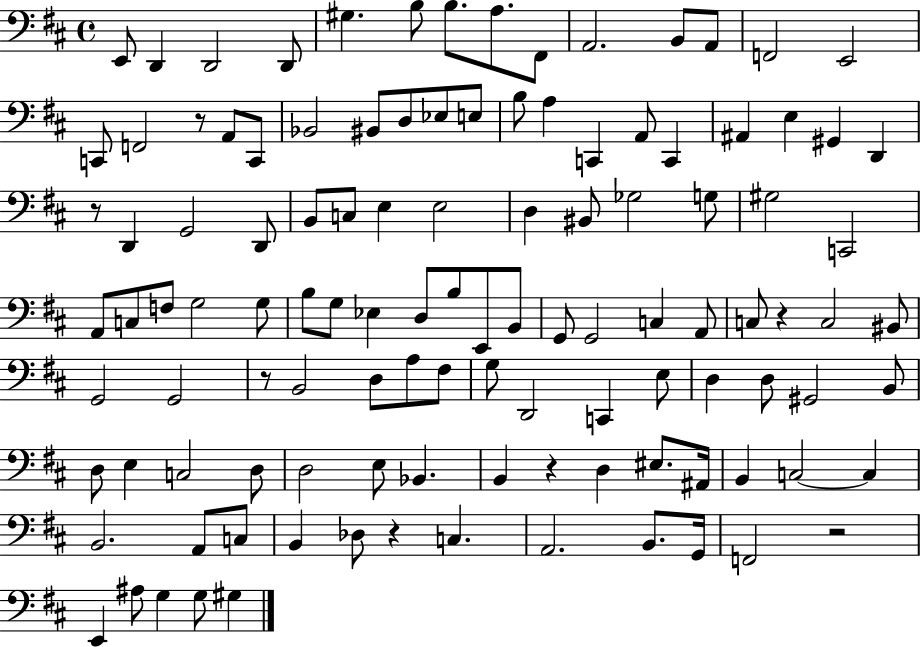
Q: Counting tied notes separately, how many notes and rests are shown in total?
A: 114